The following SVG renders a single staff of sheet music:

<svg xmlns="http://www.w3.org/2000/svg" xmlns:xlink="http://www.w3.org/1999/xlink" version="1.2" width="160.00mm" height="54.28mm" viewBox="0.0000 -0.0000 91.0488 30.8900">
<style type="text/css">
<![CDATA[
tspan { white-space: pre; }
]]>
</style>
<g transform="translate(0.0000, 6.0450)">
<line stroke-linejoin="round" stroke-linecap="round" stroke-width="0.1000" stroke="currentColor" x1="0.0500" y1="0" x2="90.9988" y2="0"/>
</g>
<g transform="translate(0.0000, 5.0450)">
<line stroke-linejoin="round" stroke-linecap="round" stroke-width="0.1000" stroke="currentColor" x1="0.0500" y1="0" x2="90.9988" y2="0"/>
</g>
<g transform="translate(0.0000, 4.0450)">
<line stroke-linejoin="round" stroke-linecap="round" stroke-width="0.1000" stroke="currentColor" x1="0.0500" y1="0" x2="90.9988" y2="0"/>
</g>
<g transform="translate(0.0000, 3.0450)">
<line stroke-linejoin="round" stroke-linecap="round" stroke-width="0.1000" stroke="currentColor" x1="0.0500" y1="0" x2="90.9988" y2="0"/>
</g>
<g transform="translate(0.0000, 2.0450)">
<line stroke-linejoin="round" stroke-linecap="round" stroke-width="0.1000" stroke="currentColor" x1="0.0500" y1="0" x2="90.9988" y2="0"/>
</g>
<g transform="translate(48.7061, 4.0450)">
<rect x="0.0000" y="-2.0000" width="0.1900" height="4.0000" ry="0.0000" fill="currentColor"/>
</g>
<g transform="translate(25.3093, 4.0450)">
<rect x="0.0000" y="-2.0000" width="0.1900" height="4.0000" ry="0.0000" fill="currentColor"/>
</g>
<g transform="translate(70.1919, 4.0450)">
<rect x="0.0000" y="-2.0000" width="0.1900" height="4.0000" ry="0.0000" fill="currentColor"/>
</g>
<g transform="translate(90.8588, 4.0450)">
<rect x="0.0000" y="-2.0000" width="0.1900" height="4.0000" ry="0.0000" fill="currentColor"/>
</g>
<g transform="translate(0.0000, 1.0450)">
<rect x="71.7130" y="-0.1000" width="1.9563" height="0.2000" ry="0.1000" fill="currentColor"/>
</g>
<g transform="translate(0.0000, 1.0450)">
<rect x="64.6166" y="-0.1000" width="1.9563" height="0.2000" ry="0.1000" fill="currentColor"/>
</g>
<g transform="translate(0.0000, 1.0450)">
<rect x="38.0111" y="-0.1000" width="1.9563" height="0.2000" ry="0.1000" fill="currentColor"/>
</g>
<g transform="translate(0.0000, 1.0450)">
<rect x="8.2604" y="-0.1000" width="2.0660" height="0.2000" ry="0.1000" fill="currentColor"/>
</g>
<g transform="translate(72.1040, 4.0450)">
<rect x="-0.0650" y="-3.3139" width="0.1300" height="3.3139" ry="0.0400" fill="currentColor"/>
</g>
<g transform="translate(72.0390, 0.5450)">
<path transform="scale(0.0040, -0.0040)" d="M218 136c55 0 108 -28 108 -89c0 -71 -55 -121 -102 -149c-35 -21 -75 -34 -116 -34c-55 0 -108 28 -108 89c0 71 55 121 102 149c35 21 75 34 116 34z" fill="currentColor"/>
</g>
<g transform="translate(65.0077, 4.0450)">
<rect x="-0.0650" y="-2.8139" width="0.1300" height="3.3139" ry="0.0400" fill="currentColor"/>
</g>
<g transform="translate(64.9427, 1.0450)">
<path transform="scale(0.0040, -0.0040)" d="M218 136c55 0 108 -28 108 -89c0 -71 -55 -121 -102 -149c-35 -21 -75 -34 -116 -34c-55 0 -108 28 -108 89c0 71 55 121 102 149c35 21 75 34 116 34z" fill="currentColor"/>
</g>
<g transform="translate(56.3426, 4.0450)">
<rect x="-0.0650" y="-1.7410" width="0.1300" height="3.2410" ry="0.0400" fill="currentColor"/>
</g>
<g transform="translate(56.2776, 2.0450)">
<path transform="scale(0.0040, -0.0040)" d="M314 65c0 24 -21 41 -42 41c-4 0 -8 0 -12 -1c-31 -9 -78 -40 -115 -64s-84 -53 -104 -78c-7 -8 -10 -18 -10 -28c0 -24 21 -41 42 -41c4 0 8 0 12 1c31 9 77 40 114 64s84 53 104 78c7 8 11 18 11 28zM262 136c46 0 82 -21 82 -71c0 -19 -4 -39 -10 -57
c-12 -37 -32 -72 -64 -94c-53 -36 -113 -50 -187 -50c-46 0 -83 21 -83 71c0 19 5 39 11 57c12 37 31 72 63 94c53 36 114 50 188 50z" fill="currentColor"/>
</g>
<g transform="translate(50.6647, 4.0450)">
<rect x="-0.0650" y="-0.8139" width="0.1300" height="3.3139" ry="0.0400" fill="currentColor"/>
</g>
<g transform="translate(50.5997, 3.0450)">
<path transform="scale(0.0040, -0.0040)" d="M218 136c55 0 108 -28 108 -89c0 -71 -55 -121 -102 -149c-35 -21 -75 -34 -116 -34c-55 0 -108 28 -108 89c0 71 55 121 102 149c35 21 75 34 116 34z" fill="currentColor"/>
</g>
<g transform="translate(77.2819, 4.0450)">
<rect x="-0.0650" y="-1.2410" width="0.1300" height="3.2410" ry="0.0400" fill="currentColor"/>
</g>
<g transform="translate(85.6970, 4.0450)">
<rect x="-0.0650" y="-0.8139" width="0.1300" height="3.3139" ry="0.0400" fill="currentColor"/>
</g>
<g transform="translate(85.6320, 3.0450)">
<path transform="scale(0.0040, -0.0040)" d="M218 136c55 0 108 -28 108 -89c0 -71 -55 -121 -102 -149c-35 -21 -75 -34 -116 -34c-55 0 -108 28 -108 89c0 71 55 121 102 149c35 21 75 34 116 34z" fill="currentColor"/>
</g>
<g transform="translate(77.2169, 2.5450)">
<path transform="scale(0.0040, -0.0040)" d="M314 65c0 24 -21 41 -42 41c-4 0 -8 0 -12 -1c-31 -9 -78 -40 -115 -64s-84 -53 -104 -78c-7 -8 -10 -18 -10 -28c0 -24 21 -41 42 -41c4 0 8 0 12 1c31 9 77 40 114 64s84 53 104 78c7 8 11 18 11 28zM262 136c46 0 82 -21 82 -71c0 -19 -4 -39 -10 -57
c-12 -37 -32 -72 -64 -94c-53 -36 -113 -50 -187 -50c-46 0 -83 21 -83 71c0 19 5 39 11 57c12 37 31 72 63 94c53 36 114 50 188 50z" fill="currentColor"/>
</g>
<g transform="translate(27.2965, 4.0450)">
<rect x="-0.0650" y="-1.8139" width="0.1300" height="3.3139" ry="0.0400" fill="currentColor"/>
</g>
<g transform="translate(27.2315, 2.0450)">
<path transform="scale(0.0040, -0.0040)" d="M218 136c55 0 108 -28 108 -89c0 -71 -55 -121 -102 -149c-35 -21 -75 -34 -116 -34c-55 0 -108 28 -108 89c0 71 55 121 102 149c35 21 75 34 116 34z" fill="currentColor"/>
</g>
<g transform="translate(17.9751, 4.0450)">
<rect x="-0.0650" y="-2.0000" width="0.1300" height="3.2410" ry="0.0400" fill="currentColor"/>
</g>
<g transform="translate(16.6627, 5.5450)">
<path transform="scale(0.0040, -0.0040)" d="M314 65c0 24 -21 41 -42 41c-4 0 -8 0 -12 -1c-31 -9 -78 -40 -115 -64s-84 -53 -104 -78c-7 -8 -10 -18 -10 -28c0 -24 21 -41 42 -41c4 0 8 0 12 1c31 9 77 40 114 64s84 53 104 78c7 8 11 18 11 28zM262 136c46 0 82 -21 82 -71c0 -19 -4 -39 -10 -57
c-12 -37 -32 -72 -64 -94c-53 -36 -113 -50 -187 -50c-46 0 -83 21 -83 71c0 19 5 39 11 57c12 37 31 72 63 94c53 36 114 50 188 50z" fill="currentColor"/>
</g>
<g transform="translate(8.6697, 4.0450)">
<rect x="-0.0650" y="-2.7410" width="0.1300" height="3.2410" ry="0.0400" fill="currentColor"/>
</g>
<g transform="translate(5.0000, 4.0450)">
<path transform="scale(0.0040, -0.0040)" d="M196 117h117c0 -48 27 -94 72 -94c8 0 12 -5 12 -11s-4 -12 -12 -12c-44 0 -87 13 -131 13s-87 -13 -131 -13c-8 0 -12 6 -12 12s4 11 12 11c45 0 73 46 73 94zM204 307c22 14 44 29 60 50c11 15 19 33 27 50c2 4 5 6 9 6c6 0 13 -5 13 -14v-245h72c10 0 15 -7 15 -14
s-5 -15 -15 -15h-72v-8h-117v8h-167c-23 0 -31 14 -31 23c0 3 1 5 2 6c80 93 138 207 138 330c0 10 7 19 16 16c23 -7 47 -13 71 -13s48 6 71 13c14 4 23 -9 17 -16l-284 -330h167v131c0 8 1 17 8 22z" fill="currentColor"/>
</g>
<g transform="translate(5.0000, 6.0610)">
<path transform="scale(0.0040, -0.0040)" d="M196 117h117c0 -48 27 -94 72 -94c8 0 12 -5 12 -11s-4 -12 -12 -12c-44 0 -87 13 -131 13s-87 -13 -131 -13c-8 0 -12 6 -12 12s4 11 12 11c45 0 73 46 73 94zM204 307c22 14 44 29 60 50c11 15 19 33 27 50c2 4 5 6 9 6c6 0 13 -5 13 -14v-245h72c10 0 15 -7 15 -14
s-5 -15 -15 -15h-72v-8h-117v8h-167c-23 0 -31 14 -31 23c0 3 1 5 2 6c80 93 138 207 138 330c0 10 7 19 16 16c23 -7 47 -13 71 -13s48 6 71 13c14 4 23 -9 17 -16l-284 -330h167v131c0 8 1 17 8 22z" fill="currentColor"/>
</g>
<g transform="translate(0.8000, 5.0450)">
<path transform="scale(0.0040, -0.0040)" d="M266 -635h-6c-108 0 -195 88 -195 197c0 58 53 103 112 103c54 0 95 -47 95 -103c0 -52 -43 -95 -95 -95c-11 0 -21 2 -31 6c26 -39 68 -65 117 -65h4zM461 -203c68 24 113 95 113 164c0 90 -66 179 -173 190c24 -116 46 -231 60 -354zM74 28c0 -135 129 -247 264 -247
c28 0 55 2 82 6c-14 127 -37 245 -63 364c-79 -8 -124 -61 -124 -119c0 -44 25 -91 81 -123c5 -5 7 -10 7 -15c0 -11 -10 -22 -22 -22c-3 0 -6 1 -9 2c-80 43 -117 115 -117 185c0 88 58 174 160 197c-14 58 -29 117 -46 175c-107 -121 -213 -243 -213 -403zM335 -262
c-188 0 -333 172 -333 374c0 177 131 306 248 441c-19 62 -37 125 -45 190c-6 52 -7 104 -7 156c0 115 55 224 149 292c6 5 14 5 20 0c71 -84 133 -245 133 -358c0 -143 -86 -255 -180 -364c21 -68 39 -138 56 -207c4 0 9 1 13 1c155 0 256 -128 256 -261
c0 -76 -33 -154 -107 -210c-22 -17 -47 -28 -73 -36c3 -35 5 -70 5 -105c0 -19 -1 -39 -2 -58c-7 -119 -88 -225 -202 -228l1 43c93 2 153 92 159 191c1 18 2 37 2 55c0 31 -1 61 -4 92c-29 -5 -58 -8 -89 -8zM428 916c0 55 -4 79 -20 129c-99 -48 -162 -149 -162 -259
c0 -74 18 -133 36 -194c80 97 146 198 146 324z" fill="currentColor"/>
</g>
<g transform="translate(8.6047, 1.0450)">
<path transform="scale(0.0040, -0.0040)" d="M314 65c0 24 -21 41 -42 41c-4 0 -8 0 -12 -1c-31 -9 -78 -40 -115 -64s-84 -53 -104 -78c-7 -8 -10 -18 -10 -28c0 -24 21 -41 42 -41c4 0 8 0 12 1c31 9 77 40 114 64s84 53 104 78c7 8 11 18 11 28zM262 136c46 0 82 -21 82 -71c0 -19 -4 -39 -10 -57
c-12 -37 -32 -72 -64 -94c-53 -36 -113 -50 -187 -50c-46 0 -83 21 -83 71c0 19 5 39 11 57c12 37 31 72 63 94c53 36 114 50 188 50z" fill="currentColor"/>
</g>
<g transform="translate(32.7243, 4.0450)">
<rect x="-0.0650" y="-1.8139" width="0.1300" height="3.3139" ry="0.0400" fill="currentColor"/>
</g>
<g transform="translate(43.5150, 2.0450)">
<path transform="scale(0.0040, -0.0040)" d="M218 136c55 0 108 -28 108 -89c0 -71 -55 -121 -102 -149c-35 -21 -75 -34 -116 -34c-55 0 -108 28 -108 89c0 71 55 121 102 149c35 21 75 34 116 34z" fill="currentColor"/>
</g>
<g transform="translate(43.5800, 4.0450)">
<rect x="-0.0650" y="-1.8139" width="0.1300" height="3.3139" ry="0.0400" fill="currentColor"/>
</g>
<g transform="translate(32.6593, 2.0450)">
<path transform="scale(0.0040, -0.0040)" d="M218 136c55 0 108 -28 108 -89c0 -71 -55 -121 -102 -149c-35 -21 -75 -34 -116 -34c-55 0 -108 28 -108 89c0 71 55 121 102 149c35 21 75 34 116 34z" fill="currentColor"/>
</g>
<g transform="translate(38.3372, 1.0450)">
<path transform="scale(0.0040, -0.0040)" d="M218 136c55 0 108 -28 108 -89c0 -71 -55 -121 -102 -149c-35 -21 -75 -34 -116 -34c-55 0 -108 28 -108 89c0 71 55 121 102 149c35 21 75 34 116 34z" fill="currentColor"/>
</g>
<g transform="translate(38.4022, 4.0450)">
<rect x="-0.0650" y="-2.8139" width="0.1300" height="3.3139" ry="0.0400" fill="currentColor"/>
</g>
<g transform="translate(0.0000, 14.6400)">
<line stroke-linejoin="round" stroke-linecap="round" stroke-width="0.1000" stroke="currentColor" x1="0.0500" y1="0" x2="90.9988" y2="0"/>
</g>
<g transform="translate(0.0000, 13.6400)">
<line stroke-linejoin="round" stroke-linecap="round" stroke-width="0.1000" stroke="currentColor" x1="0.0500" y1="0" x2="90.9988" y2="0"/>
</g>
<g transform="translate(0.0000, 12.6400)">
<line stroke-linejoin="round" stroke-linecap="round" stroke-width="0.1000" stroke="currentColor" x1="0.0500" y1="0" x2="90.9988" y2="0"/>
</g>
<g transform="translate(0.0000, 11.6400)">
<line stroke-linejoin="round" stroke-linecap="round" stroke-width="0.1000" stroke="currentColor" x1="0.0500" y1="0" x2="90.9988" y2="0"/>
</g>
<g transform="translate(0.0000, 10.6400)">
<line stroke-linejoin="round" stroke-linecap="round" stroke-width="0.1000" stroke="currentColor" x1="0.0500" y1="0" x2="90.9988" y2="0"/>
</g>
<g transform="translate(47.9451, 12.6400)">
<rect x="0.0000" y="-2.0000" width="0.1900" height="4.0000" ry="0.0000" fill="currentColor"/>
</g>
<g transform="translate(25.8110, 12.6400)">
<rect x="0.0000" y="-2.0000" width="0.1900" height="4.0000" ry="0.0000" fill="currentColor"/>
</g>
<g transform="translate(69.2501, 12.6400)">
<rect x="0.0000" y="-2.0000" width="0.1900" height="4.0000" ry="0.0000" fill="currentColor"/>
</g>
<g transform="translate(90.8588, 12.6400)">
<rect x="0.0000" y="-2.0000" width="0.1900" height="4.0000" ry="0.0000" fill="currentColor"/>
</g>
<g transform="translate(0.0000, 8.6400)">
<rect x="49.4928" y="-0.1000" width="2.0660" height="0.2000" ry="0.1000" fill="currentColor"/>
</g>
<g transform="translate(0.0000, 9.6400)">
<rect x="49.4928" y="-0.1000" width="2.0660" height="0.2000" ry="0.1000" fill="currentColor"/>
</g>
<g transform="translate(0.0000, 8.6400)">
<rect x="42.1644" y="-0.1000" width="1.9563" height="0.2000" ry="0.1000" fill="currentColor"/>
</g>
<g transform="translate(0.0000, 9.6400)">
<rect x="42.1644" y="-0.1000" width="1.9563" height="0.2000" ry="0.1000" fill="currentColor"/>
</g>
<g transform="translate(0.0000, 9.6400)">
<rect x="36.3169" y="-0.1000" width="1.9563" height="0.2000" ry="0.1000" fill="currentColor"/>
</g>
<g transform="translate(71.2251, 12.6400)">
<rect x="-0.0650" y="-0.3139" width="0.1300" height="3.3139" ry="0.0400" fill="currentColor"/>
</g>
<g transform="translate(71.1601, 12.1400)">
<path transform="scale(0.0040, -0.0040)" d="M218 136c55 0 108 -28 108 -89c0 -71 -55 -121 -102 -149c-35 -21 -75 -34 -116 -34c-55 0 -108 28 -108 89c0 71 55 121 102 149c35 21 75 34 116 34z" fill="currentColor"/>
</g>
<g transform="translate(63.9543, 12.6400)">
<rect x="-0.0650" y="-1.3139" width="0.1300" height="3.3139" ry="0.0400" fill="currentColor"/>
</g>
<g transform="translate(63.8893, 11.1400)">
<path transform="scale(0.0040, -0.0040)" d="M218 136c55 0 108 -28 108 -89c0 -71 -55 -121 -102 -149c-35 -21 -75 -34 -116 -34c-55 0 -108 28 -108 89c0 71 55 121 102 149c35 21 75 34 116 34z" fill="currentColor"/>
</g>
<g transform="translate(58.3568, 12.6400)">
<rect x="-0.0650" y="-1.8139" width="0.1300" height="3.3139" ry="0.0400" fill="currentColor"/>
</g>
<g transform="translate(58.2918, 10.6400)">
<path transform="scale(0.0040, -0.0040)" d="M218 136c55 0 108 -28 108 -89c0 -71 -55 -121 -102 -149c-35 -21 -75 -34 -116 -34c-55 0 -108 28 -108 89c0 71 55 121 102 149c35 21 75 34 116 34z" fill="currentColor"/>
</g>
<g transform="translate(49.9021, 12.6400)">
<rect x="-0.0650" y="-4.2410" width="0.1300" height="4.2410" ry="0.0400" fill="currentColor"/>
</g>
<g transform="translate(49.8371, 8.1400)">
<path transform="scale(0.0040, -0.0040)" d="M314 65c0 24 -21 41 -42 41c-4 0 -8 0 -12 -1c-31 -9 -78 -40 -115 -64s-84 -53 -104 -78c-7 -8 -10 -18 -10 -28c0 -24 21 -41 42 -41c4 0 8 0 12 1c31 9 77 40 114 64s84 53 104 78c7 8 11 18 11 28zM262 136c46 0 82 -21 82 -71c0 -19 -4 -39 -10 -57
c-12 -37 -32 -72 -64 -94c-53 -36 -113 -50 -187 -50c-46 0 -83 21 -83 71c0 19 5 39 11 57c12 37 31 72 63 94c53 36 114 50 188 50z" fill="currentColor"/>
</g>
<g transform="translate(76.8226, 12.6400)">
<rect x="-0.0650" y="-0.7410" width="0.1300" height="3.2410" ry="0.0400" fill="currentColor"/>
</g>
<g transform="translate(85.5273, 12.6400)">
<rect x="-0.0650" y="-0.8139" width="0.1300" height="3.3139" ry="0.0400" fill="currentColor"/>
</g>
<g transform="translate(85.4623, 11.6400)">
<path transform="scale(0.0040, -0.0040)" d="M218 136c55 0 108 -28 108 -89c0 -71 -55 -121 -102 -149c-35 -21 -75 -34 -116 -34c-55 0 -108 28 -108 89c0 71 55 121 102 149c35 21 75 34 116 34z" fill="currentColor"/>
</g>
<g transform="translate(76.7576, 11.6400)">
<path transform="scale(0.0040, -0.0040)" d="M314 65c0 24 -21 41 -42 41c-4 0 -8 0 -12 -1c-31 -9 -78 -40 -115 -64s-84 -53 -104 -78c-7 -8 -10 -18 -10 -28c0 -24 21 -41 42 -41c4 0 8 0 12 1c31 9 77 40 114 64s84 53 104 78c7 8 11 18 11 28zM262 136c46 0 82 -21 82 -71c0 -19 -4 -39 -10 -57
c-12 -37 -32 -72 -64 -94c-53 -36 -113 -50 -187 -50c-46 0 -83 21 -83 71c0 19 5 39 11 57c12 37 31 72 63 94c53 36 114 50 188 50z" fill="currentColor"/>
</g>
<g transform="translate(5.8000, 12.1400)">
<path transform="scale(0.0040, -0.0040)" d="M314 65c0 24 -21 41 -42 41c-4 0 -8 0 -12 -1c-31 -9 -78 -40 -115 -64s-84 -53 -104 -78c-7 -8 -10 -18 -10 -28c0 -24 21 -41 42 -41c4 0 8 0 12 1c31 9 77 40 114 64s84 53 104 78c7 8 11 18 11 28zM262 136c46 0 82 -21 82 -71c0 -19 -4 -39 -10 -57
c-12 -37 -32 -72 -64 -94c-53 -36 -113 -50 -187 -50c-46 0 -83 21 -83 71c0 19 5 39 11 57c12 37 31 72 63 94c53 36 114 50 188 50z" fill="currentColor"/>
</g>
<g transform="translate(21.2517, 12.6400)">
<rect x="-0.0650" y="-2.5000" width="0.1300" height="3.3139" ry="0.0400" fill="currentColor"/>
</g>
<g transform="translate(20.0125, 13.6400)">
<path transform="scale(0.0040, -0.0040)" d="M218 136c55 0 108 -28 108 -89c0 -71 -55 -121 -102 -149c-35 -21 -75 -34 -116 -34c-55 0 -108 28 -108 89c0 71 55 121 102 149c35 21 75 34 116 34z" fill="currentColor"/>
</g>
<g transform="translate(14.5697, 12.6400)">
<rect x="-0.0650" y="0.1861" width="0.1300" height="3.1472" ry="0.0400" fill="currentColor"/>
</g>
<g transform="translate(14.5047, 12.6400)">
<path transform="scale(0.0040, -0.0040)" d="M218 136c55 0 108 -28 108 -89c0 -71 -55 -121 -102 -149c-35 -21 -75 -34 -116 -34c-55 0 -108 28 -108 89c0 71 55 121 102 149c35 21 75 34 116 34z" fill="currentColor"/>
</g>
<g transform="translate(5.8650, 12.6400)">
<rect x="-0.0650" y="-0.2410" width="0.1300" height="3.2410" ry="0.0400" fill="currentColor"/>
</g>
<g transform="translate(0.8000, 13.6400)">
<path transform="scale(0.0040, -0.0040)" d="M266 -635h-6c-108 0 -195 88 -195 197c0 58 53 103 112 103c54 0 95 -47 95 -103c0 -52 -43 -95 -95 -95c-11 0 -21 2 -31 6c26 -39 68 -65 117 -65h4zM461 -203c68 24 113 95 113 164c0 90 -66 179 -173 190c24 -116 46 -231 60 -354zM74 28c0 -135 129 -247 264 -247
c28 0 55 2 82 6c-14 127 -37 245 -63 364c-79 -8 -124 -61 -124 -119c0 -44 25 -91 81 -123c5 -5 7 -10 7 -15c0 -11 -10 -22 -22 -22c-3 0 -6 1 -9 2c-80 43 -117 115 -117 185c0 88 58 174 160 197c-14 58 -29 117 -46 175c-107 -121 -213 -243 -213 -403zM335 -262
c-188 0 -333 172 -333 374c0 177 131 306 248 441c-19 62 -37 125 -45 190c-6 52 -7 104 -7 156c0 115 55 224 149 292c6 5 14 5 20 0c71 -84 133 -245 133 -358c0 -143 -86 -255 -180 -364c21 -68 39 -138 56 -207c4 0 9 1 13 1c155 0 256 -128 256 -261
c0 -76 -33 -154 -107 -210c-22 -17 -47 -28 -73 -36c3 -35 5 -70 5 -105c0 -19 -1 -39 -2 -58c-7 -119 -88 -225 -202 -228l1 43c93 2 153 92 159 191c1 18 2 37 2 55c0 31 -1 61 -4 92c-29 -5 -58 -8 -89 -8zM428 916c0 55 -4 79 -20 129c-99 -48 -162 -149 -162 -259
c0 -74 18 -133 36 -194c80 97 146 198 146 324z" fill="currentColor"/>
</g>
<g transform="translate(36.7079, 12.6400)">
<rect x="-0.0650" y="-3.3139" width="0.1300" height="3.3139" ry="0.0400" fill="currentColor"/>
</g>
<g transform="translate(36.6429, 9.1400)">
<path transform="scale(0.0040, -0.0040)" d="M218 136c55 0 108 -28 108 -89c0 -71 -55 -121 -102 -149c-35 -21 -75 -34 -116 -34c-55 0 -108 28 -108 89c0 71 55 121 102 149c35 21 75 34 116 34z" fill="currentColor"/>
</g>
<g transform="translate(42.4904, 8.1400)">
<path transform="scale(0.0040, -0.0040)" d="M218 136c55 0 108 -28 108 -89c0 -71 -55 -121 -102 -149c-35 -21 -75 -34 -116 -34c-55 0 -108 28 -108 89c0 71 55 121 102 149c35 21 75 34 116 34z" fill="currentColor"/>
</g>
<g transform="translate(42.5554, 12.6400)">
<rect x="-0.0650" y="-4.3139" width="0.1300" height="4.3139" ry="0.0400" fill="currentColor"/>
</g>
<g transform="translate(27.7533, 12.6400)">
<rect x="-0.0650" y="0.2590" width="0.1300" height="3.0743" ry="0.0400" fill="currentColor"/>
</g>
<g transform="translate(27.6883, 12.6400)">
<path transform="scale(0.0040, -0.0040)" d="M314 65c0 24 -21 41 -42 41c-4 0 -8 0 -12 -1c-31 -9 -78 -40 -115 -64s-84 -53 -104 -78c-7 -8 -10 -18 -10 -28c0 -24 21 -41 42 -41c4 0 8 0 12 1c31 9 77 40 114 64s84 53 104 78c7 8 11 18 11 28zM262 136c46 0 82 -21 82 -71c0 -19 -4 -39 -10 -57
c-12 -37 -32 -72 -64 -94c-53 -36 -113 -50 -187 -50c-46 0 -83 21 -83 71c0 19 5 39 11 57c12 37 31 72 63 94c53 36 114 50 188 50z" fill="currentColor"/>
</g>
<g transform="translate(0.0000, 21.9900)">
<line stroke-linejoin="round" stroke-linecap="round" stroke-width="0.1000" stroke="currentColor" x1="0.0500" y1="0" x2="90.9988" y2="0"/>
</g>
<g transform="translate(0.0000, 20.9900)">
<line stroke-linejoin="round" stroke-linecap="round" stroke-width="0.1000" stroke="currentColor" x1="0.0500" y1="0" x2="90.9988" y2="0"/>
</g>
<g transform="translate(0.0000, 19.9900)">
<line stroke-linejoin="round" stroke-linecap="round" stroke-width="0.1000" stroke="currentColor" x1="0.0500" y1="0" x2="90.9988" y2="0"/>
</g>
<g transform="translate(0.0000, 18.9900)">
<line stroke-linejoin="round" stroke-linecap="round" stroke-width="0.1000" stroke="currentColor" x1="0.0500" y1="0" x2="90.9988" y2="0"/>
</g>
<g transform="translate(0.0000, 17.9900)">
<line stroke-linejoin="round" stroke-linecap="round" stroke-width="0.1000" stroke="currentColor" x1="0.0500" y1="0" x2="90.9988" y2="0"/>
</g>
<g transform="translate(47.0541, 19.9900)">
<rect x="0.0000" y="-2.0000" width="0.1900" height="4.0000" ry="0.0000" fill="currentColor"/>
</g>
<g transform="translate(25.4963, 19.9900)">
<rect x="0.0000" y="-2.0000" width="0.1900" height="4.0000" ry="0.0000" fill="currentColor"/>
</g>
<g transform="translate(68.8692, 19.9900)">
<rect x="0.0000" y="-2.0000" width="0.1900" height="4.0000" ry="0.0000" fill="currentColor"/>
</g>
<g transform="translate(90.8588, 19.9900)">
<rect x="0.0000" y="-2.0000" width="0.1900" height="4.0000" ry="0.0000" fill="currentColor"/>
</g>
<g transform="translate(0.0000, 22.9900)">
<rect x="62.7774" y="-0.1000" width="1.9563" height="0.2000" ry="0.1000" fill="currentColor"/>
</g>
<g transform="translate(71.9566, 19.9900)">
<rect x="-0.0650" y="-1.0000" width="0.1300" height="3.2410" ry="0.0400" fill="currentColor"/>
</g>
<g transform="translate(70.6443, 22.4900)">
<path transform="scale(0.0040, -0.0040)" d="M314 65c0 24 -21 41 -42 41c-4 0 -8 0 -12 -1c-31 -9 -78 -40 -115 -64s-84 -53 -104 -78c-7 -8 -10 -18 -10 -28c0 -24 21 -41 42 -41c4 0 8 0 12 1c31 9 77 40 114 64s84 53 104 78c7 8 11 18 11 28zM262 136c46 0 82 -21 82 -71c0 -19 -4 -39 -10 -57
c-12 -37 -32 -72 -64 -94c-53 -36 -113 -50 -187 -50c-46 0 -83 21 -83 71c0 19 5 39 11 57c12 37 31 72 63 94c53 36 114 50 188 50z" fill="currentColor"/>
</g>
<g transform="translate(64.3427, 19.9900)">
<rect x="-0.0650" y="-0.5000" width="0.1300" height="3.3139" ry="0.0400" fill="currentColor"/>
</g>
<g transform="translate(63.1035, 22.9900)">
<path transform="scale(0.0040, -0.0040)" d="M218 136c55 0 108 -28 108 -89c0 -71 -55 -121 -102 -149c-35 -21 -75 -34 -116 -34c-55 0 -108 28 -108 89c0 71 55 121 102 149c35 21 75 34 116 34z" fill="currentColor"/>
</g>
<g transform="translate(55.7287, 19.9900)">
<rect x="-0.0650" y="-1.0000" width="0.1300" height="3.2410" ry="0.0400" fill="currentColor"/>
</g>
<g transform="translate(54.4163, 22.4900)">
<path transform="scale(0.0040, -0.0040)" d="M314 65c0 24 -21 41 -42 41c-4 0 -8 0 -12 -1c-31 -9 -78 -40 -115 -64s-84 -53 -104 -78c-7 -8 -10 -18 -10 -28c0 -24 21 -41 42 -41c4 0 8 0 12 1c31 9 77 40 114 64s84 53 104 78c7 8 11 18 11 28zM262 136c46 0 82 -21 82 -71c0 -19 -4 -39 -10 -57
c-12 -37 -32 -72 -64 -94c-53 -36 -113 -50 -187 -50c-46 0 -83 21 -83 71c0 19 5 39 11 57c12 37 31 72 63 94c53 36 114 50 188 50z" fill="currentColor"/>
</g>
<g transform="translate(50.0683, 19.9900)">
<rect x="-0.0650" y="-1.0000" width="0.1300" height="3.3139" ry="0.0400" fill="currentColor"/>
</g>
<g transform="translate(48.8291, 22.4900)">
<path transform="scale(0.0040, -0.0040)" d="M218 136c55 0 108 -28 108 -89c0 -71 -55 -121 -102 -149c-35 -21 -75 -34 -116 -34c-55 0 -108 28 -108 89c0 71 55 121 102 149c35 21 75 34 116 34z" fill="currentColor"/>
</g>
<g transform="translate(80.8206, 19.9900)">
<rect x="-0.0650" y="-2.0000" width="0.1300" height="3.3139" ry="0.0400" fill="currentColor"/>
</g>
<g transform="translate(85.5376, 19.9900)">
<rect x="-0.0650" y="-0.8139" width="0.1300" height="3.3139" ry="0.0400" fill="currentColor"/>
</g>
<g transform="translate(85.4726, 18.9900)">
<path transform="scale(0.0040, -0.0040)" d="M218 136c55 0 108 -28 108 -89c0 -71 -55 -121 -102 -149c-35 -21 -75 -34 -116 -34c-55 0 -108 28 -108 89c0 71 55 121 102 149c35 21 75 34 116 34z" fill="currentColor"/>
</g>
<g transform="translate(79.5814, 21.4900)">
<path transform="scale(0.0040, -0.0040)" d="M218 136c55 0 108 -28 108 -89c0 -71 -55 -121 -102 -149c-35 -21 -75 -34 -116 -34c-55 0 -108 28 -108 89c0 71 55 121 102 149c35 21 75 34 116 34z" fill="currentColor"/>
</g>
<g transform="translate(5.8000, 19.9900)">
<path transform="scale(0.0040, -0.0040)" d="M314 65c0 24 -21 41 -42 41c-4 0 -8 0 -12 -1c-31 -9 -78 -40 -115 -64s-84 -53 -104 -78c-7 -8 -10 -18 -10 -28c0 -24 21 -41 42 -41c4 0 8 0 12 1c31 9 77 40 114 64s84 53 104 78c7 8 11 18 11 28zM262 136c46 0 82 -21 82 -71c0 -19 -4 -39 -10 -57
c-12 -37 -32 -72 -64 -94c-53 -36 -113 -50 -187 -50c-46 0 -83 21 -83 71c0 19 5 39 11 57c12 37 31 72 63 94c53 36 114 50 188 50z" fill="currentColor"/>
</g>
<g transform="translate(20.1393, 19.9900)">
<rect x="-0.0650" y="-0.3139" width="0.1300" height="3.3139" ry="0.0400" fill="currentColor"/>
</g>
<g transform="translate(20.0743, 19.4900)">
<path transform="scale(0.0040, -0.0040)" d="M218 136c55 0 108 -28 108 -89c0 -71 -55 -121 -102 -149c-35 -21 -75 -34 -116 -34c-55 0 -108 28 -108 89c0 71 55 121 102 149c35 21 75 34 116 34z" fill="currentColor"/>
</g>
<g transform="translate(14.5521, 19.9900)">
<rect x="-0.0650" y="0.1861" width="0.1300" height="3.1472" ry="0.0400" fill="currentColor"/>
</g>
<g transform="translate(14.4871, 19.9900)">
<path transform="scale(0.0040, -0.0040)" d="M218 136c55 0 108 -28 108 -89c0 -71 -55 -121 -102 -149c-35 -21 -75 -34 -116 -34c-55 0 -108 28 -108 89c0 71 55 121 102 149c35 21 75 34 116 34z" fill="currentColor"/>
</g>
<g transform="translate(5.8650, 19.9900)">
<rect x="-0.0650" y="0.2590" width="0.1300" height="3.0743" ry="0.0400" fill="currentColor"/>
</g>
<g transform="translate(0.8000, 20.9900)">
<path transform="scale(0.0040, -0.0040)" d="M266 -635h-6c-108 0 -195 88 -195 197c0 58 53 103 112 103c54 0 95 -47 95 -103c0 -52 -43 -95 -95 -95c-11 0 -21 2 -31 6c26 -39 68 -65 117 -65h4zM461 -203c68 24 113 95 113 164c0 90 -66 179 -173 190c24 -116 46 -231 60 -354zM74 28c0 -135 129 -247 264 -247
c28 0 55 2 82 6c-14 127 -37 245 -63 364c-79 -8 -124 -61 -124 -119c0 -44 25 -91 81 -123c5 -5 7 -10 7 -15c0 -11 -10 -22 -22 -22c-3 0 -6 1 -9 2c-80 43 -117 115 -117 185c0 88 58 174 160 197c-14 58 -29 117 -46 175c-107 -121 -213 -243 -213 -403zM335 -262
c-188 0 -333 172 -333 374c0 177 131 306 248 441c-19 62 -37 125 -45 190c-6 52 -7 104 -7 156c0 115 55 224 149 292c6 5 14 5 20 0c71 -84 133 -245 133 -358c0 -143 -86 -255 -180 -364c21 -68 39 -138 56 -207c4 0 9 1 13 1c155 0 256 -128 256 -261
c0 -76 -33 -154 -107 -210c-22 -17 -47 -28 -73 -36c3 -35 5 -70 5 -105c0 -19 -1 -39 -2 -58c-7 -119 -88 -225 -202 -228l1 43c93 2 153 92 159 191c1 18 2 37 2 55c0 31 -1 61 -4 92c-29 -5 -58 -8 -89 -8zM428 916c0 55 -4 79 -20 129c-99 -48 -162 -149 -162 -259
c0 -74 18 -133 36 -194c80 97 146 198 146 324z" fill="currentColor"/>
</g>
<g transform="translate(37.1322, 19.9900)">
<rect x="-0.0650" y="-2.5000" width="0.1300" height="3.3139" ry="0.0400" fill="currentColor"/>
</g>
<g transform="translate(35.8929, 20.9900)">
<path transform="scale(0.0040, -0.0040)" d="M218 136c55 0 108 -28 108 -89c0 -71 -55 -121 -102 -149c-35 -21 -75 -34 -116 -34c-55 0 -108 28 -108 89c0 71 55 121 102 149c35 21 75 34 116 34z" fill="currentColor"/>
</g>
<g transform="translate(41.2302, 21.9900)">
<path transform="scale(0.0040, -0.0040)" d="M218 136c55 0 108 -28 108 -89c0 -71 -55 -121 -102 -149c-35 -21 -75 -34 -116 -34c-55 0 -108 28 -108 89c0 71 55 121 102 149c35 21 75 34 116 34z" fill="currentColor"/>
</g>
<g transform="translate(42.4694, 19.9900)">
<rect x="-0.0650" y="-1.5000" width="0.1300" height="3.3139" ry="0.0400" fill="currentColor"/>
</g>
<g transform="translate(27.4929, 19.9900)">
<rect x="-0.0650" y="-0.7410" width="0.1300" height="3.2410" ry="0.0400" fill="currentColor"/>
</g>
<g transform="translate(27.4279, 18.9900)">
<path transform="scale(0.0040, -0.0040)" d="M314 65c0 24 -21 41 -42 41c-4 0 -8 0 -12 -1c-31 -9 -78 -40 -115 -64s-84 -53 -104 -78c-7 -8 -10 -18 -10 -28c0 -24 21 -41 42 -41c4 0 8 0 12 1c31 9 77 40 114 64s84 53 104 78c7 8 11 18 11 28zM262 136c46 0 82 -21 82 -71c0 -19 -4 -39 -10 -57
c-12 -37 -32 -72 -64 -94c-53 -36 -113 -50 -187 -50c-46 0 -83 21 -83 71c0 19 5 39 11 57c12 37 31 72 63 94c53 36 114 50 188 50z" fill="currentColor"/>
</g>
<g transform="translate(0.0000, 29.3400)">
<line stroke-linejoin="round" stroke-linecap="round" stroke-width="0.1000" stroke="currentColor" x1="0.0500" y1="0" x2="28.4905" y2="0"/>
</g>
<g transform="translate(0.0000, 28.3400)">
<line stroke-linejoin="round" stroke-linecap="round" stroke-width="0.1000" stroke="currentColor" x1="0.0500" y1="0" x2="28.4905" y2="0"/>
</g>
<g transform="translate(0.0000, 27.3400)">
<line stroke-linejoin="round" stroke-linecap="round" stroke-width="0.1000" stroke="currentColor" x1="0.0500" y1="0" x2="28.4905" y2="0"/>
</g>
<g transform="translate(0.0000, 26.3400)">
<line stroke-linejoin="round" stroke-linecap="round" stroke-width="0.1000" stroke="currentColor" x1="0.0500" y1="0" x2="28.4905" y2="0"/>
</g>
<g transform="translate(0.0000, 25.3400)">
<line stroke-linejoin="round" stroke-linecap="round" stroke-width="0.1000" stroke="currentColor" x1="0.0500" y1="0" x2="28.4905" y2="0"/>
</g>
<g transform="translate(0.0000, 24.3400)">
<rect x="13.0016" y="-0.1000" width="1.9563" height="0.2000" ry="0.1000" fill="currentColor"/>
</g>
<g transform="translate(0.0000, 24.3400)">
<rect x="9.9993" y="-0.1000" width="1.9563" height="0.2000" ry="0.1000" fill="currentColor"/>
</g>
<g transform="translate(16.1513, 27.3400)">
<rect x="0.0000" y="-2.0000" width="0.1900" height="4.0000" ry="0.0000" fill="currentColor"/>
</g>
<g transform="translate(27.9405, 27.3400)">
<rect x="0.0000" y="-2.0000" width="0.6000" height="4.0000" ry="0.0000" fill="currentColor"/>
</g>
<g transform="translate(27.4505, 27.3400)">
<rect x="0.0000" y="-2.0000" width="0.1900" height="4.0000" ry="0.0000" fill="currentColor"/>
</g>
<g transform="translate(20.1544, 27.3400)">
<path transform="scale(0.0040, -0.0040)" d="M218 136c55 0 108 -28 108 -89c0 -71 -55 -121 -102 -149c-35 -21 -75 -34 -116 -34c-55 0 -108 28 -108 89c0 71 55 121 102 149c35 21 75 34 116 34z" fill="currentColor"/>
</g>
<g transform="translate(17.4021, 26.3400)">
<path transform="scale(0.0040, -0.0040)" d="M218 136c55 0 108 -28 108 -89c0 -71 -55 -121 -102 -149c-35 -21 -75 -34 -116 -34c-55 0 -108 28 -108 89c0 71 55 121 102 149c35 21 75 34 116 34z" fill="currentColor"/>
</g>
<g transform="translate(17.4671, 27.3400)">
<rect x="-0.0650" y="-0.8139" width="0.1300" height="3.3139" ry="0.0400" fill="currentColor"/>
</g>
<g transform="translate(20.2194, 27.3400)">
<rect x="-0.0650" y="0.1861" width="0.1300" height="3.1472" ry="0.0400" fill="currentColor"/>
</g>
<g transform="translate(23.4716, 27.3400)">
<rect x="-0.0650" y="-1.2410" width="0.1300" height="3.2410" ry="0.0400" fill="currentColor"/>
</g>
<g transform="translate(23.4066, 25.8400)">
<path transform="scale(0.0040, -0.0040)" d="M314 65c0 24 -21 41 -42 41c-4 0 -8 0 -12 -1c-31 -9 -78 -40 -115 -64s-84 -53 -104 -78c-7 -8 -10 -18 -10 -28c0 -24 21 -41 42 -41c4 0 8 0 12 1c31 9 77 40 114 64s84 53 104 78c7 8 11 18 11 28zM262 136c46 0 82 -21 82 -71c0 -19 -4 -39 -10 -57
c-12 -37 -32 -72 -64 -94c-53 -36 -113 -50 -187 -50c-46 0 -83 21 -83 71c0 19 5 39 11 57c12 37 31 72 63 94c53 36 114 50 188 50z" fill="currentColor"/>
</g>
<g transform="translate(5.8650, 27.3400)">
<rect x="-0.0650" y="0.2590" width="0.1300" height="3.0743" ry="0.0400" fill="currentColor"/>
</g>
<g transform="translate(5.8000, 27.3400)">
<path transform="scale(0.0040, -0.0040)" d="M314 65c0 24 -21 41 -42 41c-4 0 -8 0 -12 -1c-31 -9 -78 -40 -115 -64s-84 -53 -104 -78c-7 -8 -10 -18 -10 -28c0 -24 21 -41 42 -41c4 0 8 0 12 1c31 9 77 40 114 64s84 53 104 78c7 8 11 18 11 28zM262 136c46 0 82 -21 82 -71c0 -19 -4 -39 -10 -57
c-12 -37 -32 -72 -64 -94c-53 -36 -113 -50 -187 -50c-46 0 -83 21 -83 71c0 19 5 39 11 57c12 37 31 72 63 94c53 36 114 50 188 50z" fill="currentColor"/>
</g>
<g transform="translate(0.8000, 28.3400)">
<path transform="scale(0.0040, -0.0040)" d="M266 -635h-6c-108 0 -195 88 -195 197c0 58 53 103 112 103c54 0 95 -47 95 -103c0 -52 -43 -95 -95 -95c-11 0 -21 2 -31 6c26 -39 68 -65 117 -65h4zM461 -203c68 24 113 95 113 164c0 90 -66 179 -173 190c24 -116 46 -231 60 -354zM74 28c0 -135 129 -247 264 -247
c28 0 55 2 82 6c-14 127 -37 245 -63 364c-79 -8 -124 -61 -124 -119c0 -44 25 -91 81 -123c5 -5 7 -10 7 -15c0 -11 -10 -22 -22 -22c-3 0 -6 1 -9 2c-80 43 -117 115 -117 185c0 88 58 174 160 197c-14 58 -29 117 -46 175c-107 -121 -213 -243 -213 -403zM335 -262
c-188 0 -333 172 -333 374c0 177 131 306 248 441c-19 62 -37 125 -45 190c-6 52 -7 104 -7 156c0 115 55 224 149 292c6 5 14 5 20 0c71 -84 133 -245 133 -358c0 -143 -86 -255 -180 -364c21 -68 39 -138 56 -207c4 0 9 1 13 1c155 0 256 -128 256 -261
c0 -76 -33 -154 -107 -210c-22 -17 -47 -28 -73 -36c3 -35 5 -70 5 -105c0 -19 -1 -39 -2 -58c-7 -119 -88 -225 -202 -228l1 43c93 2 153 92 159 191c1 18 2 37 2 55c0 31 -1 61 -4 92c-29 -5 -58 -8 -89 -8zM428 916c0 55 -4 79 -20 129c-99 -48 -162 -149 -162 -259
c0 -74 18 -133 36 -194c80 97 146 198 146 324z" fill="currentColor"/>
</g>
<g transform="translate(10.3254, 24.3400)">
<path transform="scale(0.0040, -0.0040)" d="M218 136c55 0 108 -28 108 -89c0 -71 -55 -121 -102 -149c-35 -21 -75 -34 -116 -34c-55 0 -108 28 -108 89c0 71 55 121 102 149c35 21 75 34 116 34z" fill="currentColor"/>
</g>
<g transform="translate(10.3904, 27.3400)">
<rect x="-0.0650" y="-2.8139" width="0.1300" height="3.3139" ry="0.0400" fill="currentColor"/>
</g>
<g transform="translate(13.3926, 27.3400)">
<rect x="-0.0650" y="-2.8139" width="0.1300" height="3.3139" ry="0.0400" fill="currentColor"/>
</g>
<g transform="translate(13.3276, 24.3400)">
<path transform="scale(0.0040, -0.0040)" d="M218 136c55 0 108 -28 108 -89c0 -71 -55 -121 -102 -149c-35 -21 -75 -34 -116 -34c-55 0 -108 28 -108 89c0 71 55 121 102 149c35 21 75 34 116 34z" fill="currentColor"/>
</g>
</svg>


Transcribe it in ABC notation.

X:1
T:
M:4/4
L:1/8
K:C
a4 F4 | f2 f2 a2 f2 | d2 f4 a2 | b2 e4 d2 |
c4 B2 G2 | B4 b2 d'2 | d'4 f2 e2 | c2 d4 d2 |
B4 B2 c2 | d4 G2 E2 | D2 D4 C2 | D4 F2 d2 |
B4 a2 a2 | d2 B2 e4 |]